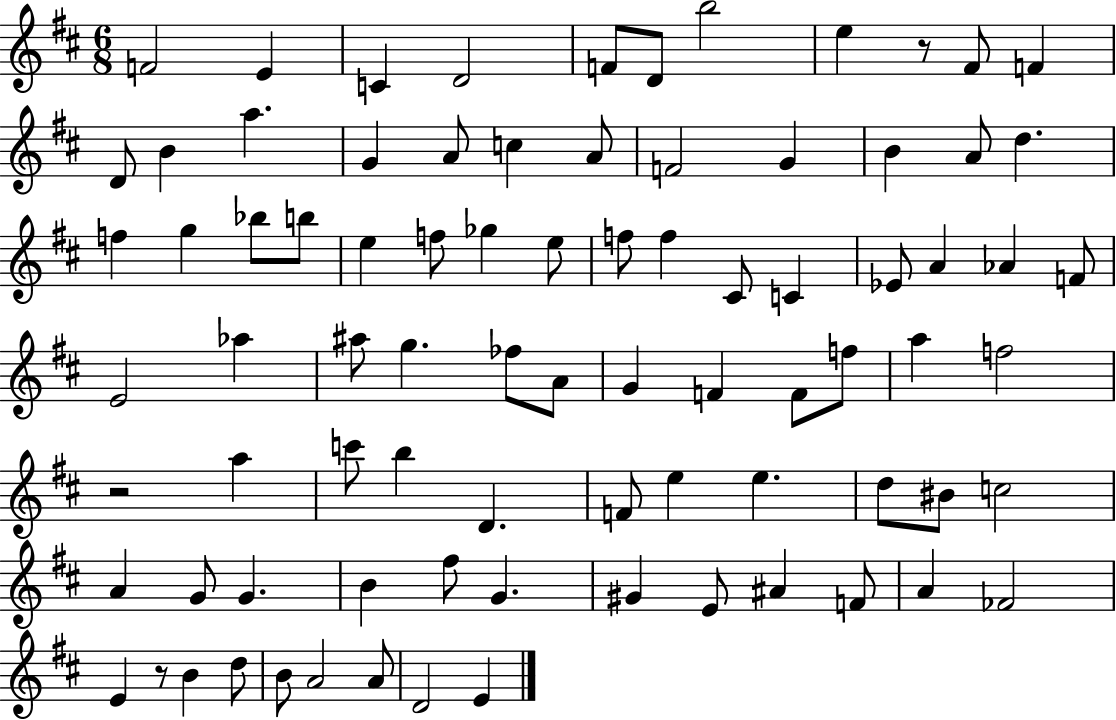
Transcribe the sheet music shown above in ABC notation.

X:1
T:
M:6/8
L:1/8
K:D
=F4 E2 | =C2 D4 | =F D b4 | e2 z F =F2 |
D B2 a3 | G2 A =c2 A | =F4 G2 | B2 A d3 |
=f2 g2 _b =b | e2 =f _g2 e | =f =f2 C =C2 | _E A2 _A2 =F |
E4 _a2 | ^a g3 _f =A | G2 =F2 =F =f | a2 =f4 |
z4 a2 | =c' b2 D3 | =F e2 e3 | d ^B =c4 |
A2 G G3 | B2 f G3 | ^G2 E ^A2 =F | A2 _F4 |
E2 z B2 d | B A4 A | D4 E2 |]